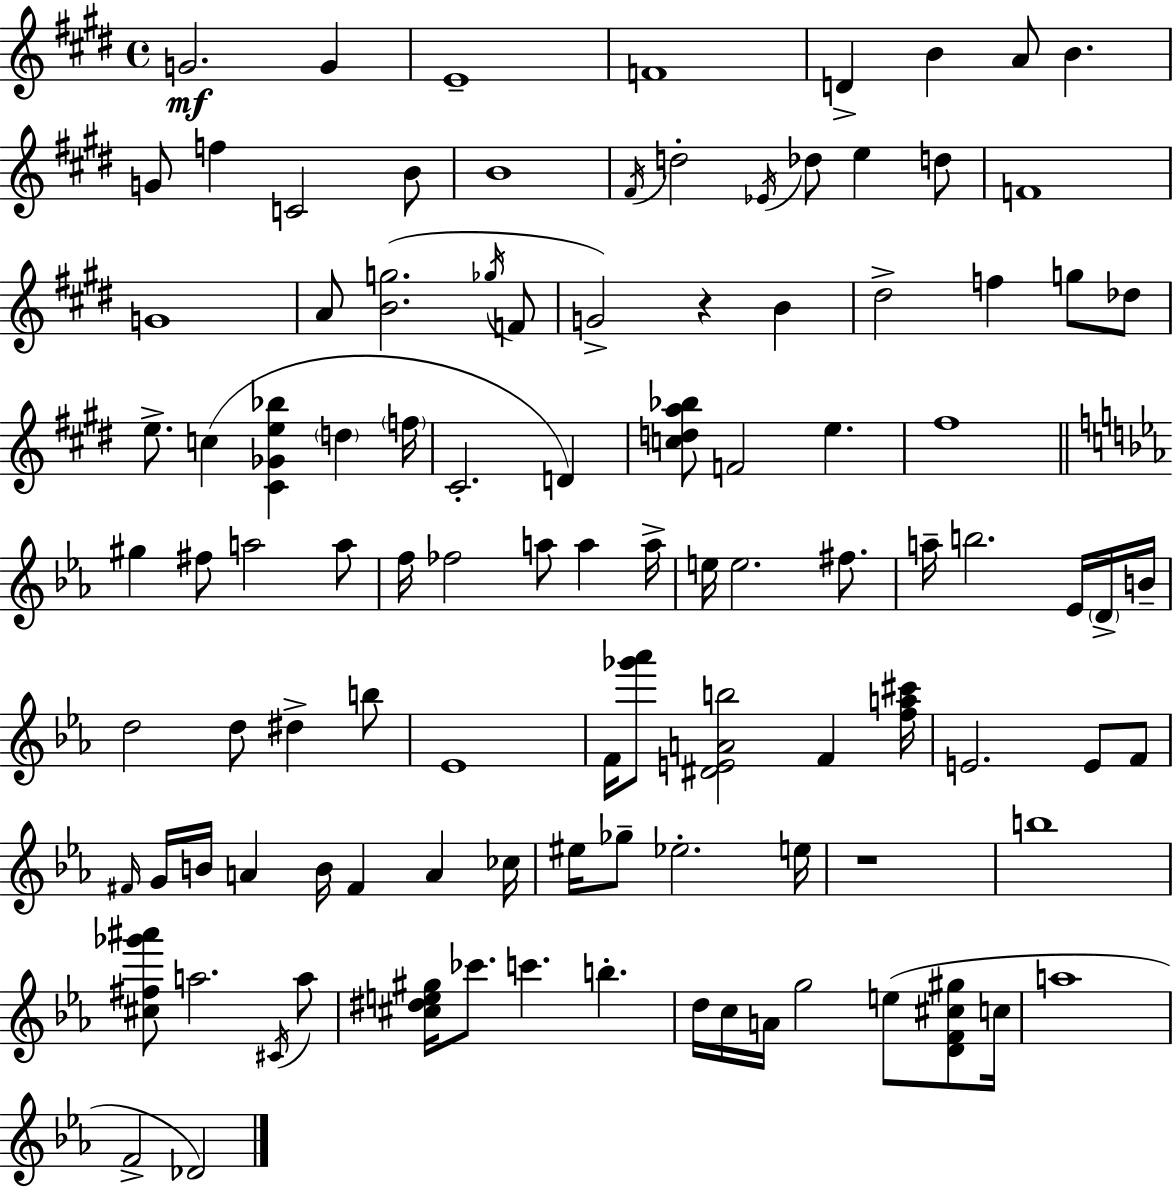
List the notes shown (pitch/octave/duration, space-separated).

G4/h. G4/q E4/w F4/w D4/q B4/q A4/e B4/q. G4/e F5/q C4/h B4/e B4/w {F#4/s} D5/h {Eb4/s} Db5/e E5/q D5/e F4/w G4/w A4/e [B4,G5]/h. {Gb5/s} F4/e G4/h R/q B4/q D#5/h F5/q G5/e Db5/e E5/e. C5/q [C#4,Gb4,E5,Bb5]/q D5/q F5/s C#4/h. D4/q [C5,D5,A5,Bb5]/e F4/h E5/q. F#5/w G#5/q F#5/e A5/h A5/e F5/s Fb5/h A5/e A5/q A5/s E5/s E5/h. F#5/e. A5/s B5/h. Eb4/s D4/s B4/s D5/h D5/e D#5/q B5/e Eb4/w F4/s [Gb6,Ab6]/e [D#4,E4,A4,B5]/h F4/q [F5,A5,C#6]/s E4/h. E4/e F4/e {F#4/s} G4/s B4/s A4/q B4/s F#4/q A4/q Cb5/s E#5/s Gb5/e Eb5/h. E5/s R/w B5/w [C#5,F#5,Gb6,A#6]/e A5/h. {C#4/s} A5/e [C#5,D#5,E5,G#5]/s Cb6/e. C6/q. B5/q. D5/s C5/s A4/s G5/h E5/e [D4,F4,C#5,G#5]/e C5/s A5/w F4/h Db4/h